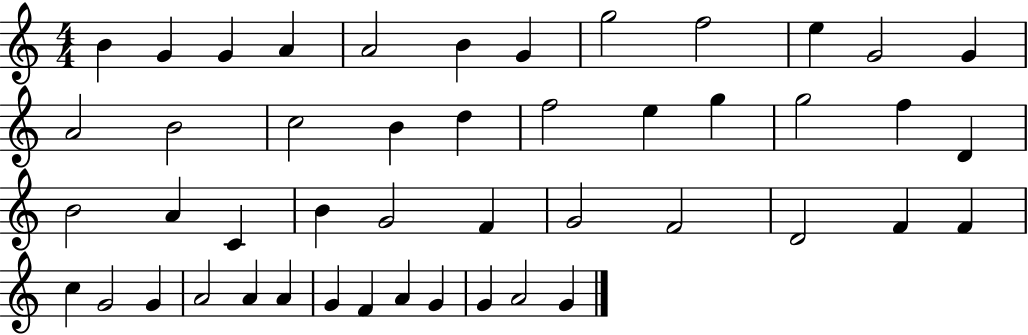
{
  \clef treble
  \numericTimeSignature
  \time 4/4
  \key c \major
  b'4 g'4 g'4 a'4 | a'2 b'4 g'4 | g''2 f''2 | e''4 g'2 g'4 | \break a'2 b'2 | c''2 b'4 d''4 | f''2 e''4 g''4 | g''2 f''4 d'4 | \break b'2 a'4 c'4 | b'4 g'2 f'4 | g'2 f'2 | d'2 f'4 f'4 | \break c''4 g'2 g'4 | a'2 a'4 a'4 | g'4 f'4 a'4 g'4 | g'4 a'2 g'4 | \break \bar "|."
}